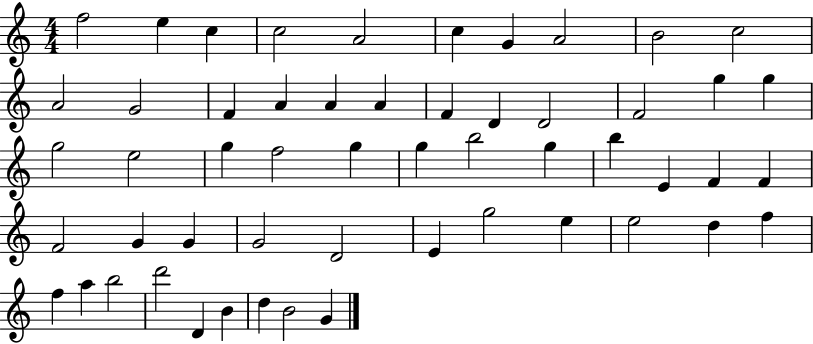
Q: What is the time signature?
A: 4/4